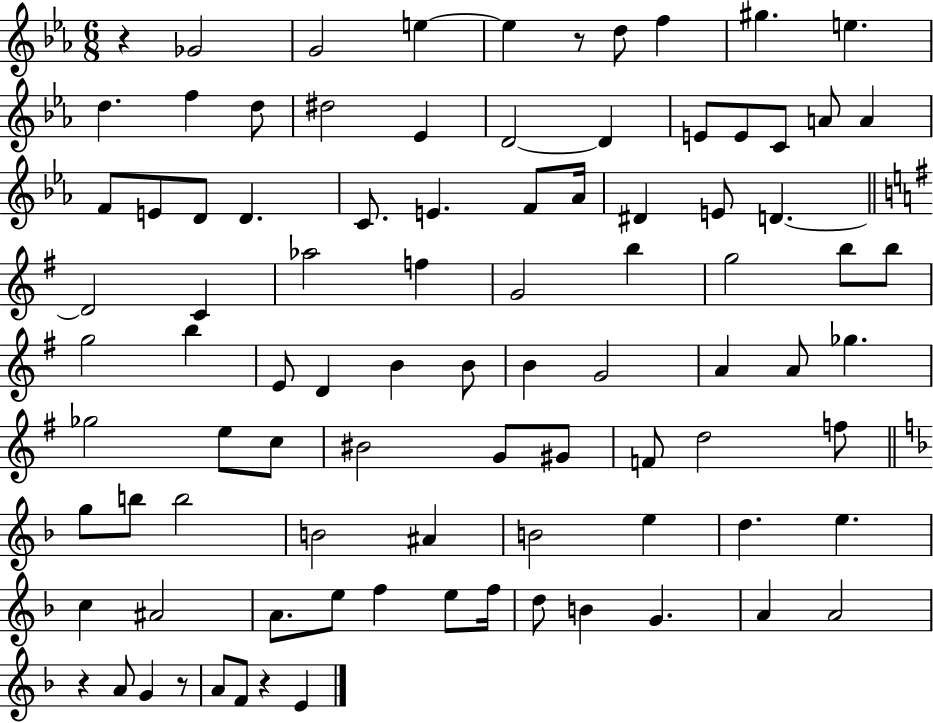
R/q Gb4/h G4/h E5/q E5/q R/e D5/e F5/q G#5/q. E5/q. D5/q. F5/q D5/e D#5/h Eb4/q D4/h D4/q E4/e E4/e C4/e A4/e A4/q F4/e E4/e D4/e D4/q. C4/e. E4/q. F4/e Ab4/s D#4/q E4/e D4/q. D4/h C4/q Ab5/h F5/q G4/h B5/q G5/h B5/e B5/e G5/h B5/q E4/e D4/q B4/q B4/e B4/q G4/h A4/q A4/e Gb5/q. Gb5/h E5/e C5/e B#4/h G4/e G#4/e F4/e D5/h F5/e G5/e B5/e B5/h B4/h A#4/q B4/h E5/q D5/q. E5/q. C5/q A#4/h A4/e. E5/e F5/q E5/e F5/s D5/e B4/q G4/q. A4/q A4/h R/q A4/e G4/q R/e A4/e F4/e R/q E4/q